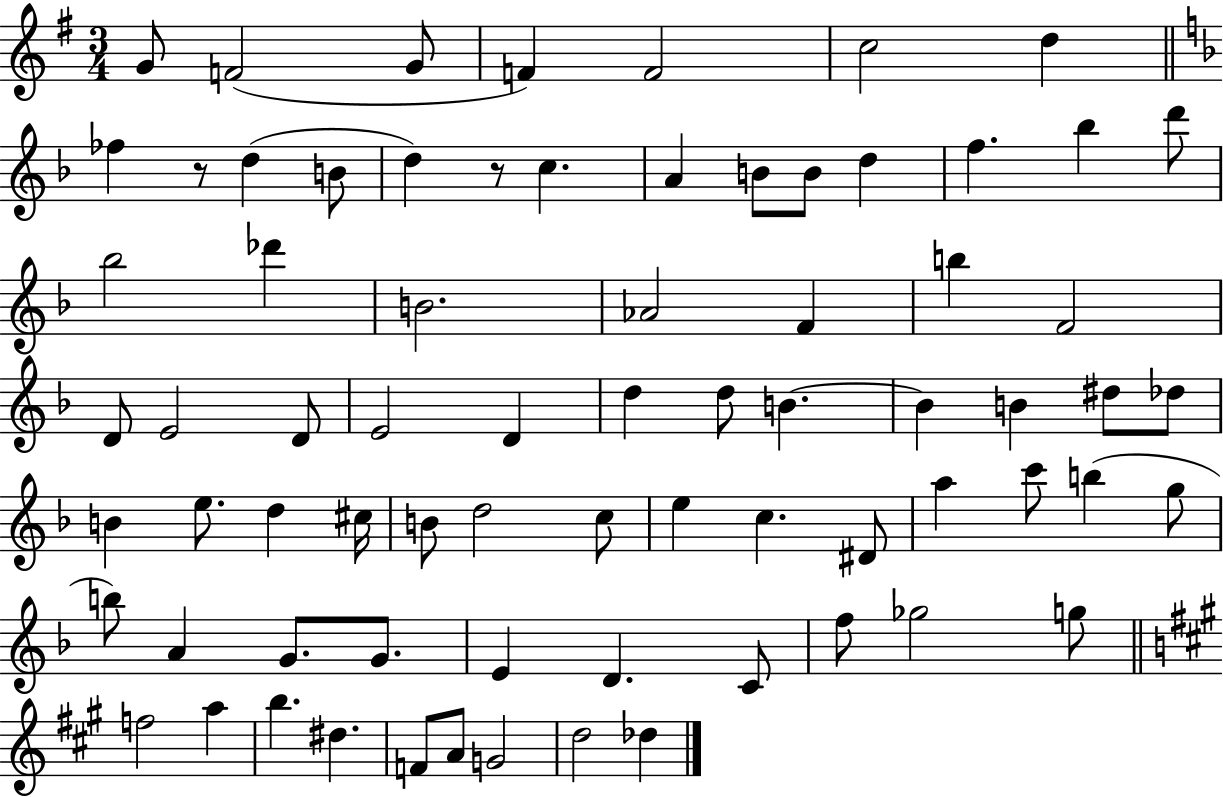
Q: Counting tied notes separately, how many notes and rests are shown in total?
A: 73